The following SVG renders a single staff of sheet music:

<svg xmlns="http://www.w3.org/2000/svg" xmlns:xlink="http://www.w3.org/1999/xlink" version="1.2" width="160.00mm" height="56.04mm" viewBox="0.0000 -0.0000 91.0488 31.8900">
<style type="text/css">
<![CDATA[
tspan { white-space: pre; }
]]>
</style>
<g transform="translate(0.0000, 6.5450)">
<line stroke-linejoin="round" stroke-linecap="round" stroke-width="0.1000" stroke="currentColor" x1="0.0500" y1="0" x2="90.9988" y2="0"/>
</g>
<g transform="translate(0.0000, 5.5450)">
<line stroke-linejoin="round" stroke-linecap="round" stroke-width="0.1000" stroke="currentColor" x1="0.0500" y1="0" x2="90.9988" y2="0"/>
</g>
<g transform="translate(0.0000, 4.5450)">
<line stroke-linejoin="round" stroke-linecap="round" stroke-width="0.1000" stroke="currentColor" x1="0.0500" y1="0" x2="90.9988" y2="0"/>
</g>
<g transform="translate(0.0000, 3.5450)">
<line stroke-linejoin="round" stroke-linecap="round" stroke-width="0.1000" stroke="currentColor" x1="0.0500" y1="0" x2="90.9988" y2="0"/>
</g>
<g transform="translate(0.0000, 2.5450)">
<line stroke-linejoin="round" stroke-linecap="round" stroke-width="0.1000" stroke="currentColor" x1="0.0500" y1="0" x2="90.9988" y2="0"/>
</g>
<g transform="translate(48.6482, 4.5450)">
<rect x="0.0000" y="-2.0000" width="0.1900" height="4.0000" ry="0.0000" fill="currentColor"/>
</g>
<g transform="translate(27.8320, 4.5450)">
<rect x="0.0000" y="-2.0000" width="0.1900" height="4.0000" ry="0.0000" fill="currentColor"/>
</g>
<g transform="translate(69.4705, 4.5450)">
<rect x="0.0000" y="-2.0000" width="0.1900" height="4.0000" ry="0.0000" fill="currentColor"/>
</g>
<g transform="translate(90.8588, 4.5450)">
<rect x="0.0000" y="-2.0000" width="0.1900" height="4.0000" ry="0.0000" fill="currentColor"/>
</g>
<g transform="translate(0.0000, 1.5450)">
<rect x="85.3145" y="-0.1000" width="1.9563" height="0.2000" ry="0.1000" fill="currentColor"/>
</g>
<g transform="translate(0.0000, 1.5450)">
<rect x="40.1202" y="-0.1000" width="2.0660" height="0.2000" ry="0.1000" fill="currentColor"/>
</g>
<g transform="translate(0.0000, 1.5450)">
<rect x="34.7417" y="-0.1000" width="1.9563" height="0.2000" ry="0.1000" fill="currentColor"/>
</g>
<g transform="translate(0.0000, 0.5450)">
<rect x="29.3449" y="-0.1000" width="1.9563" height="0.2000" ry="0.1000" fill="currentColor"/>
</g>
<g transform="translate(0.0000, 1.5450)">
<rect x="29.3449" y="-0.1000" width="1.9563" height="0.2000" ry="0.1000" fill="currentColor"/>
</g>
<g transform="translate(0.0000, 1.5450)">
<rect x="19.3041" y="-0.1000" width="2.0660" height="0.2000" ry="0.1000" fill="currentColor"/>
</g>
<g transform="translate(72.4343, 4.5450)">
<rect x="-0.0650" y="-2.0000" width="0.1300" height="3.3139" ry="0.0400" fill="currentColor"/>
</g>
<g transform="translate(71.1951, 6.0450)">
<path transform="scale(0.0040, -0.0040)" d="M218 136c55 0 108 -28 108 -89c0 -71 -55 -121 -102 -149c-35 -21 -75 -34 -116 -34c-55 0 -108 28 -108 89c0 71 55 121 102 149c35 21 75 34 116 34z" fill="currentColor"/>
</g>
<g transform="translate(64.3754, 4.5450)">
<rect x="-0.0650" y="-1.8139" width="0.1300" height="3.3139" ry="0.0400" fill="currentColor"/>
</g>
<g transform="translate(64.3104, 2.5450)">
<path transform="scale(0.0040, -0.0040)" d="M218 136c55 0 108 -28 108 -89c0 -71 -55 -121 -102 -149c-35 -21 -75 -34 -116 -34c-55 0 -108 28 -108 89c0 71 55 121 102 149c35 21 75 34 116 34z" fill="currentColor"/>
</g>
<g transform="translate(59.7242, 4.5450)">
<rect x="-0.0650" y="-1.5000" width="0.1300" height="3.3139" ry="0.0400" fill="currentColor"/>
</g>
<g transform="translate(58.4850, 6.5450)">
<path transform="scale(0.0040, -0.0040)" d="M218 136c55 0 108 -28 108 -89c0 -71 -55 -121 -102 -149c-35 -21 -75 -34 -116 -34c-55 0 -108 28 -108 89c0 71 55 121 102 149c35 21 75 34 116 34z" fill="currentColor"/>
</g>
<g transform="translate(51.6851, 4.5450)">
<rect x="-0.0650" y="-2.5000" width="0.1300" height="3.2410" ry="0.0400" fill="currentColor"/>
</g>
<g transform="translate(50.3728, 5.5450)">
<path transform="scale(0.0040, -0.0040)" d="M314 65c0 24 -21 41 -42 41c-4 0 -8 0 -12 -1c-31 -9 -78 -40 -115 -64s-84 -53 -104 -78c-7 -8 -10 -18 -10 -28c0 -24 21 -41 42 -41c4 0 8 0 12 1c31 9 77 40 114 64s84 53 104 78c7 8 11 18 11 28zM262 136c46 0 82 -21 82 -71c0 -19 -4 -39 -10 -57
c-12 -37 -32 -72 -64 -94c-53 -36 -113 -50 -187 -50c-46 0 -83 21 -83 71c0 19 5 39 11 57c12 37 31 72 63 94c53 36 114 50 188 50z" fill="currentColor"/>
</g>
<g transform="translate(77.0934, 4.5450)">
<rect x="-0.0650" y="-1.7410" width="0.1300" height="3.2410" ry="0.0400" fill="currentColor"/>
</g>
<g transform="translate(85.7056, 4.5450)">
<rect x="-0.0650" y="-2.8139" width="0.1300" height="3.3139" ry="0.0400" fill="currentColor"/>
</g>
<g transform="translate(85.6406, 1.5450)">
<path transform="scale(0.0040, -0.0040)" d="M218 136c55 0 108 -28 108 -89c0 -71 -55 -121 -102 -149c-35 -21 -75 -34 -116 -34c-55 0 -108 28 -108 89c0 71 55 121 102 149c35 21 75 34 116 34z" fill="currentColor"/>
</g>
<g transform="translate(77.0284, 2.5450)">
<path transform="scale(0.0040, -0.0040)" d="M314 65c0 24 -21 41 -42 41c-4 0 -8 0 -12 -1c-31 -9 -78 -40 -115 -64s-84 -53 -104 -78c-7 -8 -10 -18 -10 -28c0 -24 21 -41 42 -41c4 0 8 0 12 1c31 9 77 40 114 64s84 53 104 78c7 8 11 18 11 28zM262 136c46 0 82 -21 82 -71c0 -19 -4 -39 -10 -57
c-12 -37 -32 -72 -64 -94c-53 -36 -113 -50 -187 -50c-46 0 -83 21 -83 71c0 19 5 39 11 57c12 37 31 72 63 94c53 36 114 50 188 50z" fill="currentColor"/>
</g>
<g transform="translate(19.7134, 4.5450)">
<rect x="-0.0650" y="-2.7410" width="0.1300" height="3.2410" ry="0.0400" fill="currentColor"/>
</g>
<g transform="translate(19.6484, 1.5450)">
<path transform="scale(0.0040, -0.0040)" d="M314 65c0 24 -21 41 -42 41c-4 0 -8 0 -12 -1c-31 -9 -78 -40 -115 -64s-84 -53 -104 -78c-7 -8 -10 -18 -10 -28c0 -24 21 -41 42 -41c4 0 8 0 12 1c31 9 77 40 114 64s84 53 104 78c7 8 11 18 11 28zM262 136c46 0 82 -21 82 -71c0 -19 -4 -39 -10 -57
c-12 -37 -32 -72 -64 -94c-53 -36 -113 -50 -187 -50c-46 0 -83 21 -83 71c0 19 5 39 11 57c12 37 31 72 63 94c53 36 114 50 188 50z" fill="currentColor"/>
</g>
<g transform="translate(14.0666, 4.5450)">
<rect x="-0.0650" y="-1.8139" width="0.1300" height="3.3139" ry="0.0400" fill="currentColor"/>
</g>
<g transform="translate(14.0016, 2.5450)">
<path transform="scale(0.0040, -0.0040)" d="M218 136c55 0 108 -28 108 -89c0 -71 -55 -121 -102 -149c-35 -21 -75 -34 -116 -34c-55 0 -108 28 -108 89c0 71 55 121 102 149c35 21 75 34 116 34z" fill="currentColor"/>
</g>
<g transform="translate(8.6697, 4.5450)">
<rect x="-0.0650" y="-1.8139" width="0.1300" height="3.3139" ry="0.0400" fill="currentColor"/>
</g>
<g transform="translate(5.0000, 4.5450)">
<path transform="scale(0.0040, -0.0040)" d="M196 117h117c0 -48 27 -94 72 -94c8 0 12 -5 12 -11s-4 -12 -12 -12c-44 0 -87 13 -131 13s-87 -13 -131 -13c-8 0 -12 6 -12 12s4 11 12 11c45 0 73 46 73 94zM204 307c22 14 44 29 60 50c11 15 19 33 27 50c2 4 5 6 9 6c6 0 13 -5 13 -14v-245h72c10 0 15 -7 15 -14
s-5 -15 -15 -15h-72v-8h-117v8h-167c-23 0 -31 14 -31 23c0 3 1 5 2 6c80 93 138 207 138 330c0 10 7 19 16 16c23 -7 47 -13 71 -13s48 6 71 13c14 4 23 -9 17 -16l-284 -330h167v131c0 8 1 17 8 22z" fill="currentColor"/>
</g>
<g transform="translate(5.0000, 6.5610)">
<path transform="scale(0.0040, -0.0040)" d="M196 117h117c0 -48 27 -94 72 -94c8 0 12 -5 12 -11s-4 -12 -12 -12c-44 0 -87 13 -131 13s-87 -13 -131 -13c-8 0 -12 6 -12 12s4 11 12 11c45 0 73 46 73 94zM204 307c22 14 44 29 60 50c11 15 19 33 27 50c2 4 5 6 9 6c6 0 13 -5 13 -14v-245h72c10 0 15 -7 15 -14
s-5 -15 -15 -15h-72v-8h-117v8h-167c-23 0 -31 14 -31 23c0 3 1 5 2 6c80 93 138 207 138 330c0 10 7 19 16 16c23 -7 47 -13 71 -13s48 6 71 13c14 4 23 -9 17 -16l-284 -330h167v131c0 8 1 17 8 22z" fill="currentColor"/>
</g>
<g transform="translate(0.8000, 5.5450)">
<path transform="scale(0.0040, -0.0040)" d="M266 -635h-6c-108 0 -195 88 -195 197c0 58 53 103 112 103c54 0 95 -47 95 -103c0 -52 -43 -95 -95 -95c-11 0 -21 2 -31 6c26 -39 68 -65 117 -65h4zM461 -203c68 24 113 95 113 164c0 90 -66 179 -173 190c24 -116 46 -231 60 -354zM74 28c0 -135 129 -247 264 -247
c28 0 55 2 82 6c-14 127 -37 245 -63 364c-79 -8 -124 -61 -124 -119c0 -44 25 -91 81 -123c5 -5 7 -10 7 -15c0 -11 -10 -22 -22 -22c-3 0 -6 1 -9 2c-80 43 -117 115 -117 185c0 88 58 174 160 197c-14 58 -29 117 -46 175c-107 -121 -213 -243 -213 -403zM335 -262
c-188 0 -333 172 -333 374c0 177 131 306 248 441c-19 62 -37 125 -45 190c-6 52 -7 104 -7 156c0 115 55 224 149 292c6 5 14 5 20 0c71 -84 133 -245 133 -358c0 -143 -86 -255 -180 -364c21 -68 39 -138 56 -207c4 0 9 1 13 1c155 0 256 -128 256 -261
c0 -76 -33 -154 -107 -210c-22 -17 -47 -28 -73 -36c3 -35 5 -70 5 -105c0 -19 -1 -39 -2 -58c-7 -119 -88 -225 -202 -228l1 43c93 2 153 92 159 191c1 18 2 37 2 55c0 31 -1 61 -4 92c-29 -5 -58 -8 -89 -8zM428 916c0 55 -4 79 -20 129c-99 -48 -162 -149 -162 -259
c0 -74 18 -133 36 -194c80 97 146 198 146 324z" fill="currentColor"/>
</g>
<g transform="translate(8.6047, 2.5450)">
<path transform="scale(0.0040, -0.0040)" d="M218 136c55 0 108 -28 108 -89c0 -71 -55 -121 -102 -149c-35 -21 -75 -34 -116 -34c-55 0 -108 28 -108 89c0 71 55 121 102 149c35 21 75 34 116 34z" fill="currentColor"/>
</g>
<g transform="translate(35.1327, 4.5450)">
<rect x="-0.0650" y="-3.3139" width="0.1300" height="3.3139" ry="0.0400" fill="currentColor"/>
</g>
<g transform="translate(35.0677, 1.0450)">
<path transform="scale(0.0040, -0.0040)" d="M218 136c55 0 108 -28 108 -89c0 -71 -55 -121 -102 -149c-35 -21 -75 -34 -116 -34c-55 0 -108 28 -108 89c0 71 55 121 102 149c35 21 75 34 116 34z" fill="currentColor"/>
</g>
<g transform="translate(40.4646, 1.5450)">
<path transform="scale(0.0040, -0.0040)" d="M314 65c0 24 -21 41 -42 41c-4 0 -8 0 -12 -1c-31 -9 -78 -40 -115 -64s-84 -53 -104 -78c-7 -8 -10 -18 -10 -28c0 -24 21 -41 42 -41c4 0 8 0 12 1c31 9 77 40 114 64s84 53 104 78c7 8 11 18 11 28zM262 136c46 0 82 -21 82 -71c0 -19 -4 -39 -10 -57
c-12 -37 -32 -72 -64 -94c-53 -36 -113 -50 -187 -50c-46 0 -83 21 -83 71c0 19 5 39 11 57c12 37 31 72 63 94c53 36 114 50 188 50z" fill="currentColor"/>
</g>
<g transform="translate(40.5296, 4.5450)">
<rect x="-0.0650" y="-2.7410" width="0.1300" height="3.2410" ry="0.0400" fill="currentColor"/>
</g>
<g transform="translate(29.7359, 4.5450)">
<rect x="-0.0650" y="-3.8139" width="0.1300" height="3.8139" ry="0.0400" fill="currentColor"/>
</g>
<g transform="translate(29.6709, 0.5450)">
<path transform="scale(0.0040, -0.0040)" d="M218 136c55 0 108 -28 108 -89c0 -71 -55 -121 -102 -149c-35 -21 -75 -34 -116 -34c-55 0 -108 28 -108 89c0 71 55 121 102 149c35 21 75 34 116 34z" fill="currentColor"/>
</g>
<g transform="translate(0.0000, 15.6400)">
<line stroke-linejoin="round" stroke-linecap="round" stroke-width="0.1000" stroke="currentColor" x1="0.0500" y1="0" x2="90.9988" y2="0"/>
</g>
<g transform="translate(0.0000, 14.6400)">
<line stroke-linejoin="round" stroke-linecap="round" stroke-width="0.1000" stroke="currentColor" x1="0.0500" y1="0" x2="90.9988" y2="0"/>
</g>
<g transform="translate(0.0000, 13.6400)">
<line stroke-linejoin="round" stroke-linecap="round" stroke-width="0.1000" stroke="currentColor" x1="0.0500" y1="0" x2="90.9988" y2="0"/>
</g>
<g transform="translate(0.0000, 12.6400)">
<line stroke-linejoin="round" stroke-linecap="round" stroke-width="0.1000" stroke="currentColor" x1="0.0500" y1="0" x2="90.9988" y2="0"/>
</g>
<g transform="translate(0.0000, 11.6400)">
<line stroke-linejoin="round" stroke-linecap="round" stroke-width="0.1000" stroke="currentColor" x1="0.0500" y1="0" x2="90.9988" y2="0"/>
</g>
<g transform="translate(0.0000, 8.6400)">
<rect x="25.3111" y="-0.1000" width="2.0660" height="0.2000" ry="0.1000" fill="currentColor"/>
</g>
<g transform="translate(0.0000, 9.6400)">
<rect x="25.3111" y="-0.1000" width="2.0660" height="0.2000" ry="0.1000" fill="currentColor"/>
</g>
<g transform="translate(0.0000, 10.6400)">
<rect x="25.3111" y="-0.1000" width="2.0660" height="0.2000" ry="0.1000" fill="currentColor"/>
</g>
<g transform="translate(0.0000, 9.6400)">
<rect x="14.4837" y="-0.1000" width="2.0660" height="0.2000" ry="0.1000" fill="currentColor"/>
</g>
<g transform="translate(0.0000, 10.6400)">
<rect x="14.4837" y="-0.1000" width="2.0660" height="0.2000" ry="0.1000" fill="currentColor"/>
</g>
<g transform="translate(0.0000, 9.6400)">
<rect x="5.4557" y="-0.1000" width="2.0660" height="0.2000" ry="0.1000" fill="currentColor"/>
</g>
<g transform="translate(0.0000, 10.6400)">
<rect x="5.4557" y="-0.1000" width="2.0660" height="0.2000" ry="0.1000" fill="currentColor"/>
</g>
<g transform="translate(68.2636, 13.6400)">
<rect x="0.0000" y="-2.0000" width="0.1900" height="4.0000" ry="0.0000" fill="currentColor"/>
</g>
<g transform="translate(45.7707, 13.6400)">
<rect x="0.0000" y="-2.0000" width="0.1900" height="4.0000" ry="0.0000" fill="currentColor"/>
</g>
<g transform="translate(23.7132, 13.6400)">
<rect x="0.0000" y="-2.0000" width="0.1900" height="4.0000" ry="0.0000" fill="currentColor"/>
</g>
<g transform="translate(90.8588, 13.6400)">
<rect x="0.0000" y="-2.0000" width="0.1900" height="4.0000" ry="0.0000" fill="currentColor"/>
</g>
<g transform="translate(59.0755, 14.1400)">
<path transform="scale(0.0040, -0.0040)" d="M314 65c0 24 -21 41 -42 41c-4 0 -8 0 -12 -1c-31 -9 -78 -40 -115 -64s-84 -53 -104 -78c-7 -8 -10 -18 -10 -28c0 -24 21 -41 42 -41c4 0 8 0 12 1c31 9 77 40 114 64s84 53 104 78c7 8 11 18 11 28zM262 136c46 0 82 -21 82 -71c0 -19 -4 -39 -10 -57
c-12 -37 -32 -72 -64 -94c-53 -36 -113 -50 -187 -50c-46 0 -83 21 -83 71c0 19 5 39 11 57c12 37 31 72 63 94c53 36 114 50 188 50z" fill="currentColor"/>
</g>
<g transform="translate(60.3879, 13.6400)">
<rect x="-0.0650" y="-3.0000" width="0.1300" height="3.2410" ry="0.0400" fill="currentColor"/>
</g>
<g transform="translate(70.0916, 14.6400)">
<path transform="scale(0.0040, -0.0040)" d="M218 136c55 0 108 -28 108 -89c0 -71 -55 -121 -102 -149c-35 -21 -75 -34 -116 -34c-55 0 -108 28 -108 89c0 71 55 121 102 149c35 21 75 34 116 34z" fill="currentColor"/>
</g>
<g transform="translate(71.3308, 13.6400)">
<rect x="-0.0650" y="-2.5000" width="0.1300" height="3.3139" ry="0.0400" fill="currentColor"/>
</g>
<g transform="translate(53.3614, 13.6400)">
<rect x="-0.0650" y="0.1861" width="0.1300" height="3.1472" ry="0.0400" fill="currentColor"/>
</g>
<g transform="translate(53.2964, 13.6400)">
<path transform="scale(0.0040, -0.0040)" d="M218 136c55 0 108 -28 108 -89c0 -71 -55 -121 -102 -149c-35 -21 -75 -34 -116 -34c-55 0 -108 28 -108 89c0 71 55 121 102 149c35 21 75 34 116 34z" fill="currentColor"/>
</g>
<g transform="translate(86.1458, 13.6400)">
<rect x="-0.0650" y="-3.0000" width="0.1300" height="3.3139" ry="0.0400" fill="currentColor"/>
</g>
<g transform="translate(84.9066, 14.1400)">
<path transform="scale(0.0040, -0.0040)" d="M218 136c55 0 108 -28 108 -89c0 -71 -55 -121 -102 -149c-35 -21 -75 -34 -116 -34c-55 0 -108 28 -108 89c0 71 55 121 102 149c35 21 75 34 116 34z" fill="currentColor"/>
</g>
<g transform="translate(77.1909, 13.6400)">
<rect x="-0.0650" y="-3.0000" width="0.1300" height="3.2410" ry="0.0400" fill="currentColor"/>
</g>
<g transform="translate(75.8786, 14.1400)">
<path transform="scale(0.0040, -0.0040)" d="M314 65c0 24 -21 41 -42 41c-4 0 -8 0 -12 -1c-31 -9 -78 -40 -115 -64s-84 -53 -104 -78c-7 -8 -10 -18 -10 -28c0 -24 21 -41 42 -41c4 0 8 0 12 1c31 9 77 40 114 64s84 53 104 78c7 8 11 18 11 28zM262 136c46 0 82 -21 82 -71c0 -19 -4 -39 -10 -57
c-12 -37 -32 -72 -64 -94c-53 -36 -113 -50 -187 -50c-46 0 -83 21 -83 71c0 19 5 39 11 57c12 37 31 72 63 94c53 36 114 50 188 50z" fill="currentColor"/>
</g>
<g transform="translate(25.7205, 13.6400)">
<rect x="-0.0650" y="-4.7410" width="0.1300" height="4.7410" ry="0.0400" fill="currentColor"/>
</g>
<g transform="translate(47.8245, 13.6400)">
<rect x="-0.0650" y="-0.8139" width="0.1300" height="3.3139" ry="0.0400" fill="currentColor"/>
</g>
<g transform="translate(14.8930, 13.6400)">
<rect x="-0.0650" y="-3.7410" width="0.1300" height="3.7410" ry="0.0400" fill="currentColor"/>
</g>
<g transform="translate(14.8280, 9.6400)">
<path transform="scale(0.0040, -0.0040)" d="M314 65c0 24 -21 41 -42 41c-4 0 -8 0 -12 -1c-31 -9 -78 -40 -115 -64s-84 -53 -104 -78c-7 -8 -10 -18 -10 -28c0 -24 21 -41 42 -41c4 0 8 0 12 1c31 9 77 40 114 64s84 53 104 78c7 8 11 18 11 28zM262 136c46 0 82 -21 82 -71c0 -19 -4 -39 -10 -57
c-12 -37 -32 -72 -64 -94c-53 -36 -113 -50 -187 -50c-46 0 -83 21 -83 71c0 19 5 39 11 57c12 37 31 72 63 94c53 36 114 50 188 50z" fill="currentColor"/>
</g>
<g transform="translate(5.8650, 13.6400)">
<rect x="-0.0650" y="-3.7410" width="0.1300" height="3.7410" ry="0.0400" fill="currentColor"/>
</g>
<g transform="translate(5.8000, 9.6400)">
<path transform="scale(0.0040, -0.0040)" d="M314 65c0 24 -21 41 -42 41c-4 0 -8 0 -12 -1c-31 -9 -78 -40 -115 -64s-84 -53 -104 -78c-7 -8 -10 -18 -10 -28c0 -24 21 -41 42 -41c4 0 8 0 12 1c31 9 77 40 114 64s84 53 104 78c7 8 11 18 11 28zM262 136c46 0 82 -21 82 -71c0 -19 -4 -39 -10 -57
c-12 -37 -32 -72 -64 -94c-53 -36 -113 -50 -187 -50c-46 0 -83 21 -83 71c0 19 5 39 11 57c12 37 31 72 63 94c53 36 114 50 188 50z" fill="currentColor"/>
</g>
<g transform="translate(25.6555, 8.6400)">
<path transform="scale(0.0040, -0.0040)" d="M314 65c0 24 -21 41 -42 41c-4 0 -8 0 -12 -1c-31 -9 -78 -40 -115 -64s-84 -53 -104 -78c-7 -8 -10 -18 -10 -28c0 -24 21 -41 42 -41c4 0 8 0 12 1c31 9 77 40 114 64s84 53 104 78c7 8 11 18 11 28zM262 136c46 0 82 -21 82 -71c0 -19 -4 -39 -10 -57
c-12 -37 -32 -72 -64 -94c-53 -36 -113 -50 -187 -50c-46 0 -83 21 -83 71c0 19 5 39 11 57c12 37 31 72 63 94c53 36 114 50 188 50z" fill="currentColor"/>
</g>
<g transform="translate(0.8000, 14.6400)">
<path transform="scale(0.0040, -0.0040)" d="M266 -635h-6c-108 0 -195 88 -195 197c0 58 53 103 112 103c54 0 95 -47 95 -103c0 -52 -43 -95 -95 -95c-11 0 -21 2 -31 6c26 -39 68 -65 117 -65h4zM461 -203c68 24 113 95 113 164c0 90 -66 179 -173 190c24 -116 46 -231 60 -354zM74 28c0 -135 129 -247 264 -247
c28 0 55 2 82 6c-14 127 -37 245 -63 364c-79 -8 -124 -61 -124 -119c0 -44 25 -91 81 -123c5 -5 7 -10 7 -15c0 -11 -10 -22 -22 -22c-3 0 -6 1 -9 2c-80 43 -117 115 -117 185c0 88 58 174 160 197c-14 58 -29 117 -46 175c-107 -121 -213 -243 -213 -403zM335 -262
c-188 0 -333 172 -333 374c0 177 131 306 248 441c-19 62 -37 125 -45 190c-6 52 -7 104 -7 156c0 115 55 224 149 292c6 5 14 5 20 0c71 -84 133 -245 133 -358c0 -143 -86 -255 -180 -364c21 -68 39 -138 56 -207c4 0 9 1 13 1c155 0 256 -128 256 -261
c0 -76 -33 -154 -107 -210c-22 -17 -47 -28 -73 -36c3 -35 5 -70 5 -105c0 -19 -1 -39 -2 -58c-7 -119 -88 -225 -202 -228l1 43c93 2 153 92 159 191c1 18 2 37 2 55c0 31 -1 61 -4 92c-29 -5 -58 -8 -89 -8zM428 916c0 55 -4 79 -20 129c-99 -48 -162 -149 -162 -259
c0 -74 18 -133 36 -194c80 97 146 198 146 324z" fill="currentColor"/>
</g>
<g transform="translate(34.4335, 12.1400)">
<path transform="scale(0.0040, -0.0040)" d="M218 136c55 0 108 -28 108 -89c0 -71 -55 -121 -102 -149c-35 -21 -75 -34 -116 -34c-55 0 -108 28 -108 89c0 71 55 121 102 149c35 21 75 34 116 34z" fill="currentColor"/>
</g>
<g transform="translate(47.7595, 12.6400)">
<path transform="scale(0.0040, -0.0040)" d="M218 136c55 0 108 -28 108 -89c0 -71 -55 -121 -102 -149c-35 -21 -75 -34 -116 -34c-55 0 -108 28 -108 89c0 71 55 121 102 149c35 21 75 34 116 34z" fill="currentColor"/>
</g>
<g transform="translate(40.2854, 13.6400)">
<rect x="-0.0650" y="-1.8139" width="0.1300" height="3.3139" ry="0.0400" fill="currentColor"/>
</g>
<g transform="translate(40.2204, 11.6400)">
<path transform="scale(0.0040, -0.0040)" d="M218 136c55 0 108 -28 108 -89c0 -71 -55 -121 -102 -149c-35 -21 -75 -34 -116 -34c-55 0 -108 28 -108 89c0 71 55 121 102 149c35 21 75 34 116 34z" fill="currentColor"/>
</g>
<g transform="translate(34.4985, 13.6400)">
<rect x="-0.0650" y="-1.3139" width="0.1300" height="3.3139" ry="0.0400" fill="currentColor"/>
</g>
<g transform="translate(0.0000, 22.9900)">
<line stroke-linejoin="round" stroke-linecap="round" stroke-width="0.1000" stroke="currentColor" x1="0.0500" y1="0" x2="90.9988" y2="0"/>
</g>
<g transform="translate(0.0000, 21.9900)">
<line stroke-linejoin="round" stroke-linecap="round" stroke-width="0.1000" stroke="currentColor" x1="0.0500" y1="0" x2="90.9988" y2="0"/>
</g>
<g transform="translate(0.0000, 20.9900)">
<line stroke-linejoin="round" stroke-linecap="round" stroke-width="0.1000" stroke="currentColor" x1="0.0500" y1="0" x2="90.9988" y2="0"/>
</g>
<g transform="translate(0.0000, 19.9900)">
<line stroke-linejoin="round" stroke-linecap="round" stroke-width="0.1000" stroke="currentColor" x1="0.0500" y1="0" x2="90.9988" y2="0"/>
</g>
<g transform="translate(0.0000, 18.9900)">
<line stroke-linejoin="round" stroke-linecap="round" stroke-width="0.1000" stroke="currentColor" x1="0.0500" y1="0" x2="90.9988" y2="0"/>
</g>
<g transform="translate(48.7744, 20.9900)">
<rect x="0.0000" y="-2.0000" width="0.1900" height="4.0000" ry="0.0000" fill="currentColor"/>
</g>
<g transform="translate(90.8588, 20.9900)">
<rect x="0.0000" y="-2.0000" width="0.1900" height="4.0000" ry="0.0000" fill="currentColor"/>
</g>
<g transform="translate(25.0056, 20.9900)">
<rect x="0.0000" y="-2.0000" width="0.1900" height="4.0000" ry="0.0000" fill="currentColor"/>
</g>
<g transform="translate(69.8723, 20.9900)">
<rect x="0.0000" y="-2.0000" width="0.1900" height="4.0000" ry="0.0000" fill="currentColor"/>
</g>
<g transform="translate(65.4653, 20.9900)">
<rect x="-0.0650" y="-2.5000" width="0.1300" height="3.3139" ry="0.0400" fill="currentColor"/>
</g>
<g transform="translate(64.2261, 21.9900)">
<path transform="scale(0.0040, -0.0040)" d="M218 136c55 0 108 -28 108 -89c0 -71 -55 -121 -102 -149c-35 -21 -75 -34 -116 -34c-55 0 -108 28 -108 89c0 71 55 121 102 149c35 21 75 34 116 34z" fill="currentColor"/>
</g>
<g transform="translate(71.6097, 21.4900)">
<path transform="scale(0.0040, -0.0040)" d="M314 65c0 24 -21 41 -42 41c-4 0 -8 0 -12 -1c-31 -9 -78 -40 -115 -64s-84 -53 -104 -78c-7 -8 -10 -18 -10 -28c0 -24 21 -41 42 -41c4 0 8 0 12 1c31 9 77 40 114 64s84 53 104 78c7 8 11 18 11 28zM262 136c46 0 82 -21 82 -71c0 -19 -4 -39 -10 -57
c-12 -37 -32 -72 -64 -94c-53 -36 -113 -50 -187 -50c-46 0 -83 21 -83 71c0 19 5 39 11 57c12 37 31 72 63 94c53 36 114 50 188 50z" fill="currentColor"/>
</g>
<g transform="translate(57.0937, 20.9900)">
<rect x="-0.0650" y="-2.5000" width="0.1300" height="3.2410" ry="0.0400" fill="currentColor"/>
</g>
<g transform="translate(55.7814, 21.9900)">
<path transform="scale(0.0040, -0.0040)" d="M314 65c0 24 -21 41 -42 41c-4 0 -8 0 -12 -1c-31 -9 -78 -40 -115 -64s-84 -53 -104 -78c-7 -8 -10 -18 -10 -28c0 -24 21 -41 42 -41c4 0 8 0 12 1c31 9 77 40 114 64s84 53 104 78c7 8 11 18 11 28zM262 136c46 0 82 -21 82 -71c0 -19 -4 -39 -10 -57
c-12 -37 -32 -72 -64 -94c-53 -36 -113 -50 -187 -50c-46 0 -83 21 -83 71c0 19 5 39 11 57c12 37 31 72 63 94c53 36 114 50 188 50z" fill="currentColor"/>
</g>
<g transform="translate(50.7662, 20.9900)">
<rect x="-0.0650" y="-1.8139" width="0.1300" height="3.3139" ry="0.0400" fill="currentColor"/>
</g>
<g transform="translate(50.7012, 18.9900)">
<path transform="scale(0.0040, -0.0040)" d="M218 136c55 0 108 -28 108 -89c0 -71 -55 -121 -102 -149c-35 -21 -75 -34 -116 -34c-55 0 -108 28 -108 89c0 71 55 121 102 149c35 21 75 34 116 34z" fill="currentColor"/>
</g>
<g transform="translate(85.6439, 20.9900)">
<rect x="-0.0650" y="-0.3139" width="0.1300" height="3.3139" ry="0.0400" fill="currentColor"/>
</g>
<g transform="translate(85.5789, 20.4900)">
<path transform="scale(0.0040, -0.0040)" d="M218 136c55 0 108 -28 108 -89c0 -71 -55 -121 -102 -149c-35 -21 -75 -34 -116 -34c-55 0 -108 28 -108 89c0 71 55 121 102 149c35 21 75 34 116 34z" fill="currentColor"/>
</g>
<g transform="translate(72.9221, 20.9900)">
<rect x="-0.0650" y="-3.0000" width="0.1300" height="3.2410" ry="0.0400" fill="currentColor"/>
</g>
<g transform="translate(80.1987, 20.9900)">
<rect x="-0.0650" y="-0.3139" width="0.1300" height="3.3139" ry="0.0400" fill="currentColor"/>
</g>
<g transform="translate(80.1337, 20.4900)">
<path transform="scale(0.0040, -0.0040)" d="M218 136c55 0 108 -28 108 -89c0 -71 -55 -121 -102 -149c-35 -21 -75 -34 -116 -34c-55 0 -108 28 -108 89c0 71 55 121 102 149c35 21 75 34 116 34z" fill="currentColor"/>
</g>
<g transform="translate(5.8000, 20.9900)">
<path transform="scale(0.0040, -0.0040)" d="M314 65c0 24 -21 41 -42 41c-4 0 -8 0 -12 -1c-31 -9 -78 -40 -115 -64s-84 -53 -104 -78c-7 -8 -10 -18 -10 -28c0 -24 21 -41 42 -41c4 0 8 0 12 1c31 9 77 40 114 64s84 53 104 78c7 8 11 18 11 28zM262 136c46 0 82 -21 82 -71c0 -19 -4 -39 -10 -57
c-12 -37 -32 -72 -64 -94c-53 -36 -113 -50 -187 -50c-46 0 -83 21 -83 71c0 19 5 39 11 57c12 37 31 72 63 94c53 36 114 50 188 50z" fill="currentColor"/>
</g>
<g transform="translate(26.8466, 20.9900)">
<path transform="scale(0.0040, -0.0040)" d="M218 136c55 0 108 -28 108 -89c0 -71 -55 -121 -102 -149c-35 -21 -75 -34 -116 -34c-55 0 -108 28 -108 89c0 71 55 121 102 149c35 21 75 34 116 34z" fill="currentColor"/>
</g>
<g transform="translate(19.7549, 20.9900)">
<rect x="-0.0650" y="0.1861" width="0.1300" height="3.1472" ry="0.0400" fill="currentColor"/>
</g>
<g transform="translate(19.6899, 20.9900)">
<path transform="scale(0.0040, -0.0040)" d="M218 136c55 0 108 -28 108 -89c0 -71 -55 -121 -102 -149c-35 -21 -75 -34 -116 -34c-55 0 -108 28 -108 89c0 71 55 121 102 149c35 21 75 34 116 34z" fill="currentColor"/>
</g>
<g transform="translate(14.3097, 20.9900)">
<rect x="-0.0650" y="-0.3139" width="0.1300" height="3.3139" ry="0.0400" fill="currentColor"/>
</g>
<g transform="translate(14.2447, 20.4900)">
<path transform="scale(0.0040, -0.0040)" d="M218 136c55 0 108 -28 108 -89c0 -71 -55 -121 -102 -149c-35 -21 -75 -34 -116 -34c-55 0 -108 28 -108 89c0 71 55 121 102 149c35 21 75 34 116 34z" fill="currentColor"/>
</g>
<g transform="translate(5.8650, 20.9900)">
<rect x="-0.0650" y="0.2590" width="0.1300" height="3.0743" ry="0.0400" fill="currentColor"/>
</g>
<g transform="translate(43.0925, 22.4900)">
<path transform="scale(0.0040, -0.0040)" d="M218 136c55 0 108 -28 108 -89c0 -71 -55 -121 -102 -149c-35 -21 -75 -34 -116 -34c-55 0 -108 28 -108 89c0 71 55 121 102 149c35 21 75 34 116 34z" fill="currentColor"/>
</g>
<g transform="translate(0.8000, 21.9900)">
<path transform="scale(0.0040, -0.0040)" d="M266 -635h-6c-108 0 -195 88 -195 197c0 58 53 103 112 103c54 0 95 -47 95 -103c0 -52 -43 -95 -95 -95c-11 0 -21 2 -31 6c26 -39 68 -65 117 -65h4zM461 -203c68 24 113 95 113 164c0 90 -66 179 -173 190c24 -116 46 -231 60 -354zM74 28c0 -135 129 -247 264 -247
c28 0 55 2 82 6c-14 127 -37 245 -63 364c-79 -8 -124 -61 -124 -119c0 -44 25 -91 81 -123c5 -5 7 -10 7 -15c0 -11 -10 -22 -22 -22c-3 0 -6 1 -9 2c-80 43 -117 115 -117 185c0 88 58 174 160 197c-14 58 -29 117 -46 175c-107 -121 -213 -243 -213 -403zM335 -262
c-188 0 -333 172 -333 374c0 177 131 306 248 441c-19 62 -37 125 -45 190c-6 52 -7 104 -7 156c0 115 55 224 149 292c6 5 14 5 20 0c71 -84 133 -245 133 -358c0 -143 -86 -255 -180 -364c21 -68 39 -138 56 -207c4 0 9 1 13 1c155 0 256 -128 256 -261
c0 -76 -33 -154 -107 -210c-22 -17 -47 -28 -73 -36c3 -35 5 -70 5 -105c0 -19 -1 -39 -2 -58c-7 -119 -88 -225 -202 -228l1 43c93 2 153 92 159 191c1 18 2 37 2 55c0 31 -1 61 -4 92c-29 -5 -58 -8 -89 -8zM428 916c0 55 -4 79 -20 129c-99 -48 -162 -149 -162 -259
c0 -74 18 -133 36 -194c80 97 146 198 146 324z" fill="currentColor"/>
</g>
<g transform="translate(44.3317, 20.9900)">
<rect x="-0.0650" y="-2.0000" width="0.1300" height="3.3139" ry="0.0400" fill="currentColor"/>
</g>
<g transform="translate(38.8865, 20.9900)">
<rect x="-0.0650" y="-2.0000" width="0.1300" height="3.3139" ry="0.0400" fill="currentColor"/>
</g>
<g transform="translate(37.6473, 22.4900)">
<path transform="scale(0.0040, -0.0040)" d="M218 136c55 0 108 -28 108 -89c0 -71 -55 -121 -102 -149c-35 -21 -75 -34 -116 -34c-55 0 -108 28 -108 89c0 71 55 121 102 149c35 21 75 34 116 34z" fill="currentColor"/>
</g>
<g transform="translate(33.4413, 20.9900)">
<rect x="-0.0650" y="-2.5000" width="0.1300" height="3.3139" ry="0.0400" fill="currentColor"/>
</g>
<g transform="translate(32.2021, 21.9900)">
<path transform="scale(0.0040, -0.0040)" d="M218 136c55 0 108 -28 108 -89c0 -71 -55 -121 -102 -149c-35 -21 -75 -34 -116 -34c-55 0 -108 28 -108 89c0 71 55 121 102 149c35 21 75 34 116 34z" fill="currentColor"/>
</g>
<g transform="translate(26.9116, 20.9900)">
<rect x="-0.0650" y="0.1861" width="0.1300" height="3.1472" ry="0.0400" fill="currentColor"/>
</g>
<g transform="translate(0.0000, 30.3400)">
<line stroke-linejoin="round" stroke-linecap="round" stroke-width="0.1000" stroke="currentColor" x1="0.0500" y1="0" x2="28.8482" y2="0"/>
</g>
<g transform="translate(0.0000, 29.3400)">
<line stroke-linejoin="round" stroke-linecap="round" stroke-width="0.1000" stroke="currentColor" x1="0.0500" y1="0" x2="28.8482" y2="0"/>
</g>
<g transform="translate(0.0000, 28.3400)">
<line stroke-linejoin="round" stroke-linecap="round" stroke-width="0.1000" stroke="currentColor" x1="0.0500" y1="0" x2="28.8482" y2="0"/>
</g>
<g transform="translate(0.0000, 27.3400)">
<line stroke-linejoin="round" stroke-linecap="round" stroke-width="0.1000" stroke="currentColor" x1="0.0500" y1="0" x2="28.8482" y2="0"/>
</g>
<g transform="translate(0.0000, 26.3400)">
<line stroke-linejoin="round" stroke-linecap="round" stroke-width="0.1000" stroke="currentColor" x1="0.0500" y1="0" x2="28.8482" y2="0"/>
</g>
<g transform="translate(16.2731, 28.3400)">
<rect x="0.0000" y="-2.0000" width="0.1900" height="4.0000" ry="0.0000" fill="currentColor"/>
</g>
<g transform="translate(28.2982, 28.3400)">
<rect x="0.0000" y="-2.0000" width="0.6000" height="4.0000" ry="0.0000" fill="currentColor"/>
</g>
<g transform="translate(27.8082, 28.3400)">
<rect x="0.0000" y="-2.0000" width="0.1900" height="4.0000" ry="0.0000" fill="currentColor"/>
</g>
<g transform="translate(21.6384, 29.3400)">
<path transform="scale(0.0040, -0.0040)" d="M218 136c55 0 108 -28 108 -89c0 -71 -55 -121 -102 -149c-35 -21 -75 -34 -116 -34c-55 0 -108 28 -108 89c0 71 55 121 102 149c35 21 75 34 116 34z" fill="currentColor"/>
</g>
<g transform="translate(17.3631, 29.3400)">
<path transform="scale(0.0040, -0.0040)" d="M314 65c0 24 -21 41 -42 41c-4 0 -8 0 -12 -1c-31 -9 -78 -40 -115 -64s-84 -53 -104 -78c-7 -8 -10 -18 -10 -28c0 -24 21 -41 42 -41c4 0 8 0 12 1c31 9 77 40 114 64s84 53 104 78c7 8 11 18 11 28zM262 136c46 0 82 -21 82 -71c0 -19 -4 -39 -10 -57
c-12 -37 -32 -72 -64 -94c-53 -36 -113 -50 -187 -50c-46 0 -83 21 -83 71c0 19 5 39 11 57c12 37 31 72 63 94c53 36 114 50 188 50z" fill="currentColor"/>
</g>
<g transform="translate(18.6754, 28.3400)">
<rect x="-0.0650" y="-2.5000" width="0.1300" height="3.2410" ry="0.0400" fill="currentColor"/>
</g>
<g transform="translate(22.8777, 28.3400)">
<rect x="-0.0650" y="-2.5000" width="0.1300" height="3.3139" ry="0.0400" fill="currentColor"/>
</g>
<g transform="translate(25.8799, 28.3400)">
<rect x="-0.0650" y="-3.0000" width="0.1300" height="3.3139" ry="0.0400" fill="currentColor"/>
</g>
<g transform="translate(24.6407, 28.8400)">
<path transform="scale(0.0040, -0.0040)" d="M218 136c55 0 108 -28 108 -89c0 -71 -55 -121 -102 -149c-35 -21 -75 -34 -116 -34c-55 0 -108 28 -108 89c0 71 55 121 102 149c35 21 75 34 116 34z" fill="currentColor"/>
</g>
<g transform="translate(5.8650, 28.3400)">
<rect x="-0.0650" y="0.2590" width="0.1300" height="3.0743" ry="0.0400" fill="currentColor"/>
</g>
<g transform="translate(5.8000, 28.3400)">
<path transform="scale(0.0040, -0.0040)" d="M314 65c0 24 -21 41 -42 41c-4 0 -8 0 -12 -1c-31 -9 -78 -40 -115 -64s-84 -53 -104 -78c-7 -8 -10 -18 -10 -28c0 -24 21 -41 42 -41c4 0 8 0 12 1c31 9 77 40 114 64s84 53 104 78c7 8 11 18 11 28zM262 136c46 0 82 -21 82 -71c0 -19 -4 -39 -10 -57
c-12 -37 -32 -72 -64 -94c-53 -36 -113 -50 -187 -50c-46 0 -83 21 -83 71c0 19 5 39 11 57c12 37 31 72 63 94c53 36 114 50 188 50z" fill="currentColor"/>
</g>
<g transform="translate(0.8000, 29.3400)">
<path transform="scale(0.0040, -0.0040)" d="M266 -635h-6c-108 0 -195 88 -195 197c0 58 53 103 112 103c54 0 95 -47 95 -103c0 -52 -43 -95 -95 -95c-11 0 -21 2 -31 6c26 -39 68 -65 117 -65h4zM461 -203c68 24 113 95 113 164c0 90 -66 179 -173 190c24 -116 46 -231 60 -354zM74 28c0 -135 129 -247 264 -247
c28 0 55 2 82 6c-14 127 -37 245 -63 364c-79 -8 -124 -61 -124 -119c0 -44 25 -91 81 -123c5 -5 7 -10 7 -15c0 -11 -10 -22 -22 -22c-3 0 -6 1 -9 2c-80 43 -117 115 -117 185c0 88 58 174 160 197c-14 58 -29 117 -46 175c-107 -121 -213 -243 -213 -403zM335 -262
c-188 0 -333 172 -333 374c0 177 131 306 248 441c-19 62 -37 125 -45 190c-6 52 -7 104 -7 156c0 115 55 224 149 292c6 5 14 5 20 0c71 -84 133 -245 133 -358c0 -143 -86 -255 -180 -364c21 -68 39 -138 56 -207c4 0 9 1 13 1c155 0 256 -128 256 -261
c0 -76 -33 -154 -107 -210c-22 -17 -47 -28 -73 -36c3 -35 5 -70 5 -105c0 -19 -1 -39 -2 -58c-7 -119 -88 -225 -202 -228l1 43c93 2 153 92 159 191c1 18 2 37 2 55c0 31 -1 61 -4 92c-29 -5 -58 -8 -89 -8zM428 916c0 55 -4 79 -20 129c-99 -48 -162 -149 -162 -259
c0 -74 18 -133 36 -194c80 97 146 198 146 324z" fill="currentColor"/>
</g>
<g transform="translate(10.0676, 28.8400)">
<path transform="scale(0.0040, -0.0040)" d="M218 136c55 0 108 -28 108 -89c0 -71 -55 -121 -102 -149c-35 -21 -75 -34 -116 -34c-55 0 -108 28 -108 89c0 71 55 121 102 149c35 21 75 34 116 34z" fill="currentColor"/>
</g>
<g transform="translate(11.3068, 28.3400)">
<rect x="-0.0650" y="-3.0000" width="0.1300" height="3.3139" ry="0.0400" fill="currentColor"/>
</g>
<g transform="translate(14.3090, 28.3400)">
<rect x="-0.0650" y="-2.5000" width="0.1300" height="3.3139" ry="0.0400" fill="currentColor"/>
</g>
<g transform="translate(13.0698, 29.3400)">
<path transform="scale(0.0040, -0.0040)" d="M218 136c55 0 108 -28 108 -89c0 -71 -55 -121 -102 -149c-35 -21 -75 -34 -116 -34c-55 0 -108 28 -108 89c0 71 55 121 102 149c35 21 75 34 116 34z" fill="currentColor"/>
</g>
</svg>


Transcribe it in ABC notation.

X:1
T:
M:4/4
L:1/8
K:C
f2 f2 a4 | c'2 b2 a4 | G4 E2 f2 | F2 f4 a2 |
c'4 c'4 | e'4 e2 f2 | d2 B2 A4 | G2 A4 A2 |
B4 c2 B2 | B2 G2 F2 F2 | f2 G4 G2 | A4 c2 c2 |
B4 A2 G2 | G4 G2 A2 |]